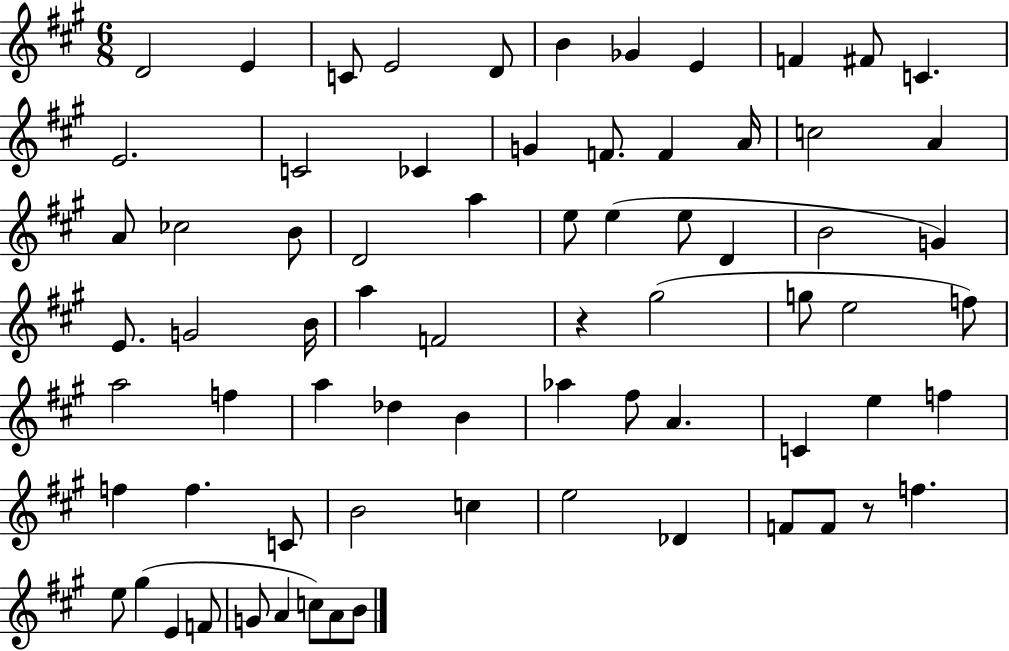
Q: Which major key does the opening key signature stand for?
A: A major